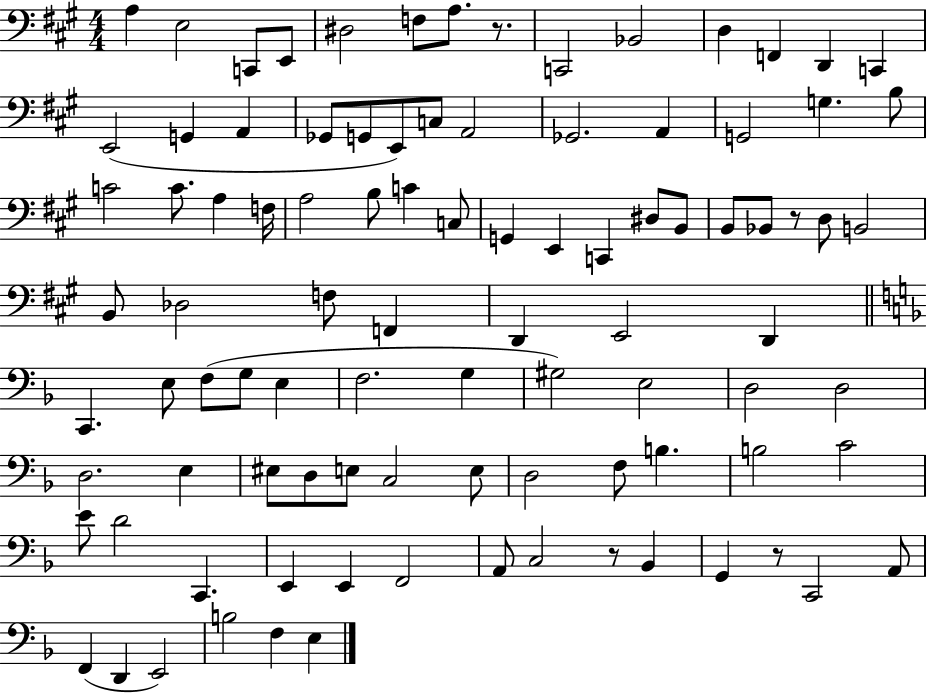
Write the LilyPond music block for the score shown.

{
  \clef bass
  \numericTimeSignature
  \time 4/4
  \key a \major
  a4 e2 c,8 e,8 | dis2 f8 a8. r8. | c,2 bes,2 | d4 f,4 d,4 c,4 | \break e,2( g,4 a,4 | ges,8 g,8 e,8) c8 a,2 | ges,2. a,4 | g,2 g4. b8 | \break c'2 c'8. a4 f16 | a2 b8 c'4 c8 | g,4 e,4 c,4 dis8 b,8 | b,8 bes,8 r8 d8 b,2 | \break b,8 des2 f8 f,4 | d,4 e,2 d,4 | \bar "||" \break \key d \minor c,4. e8 f8( g8 e4 | f2. g4 | gis2) e2 | d2 d2 | \break d2. e4 | eis8 d8 e8 c2 e8 | d2 f8 b4. | b2 c'2 | \break e'8 d'2 c,4. | e,4 e,4 f,2 | a,8 c2 r8 bes,4 | g,4 r8 c,2 a,8 | \break f,4( d,4 e,2) | b2 f4 e4 | \bar "|."
}